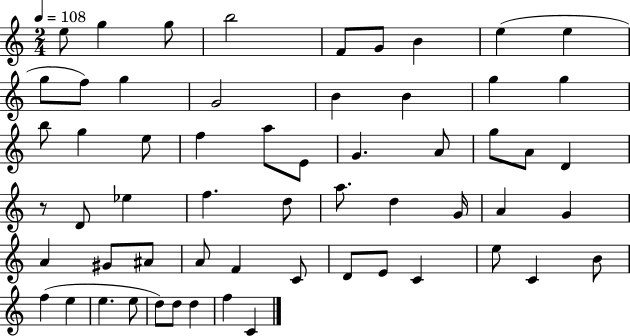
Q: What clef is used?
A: treble